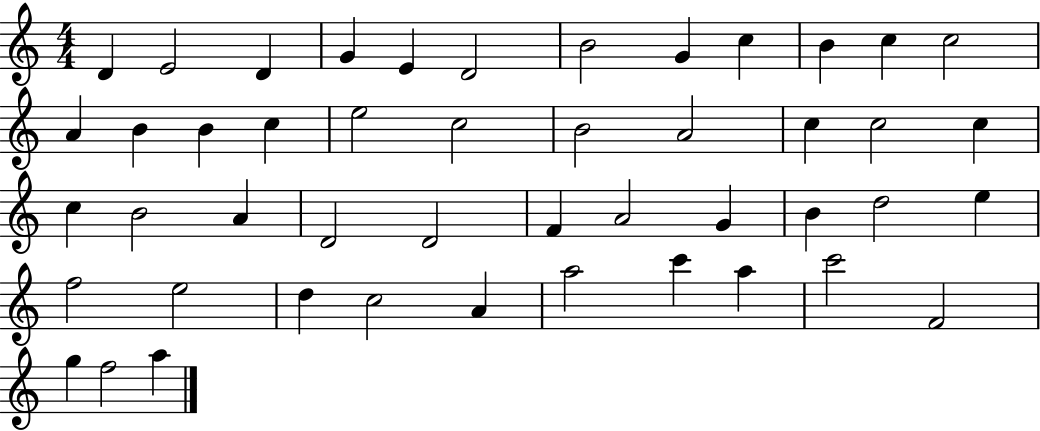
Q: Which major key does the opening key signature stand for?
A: C major